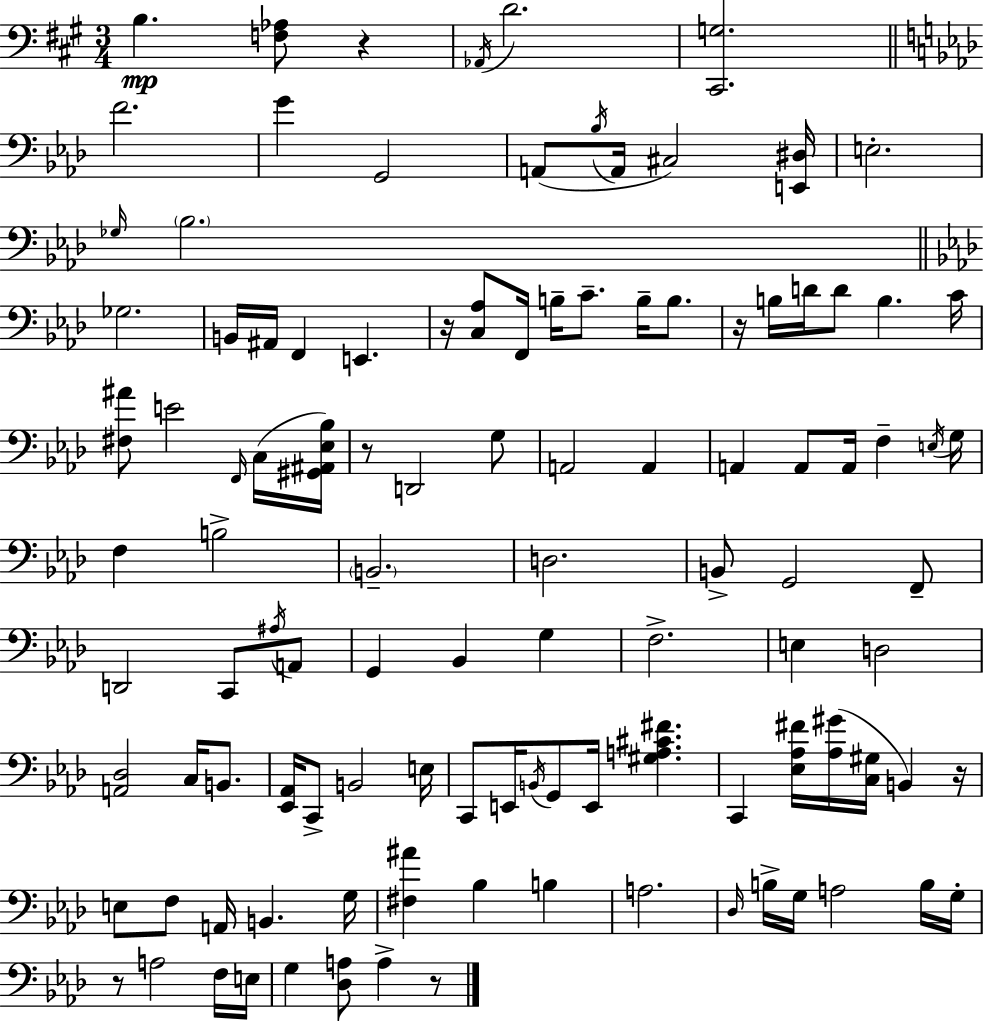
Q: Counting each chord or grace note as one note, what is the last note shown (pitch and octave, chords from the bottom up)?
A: A3